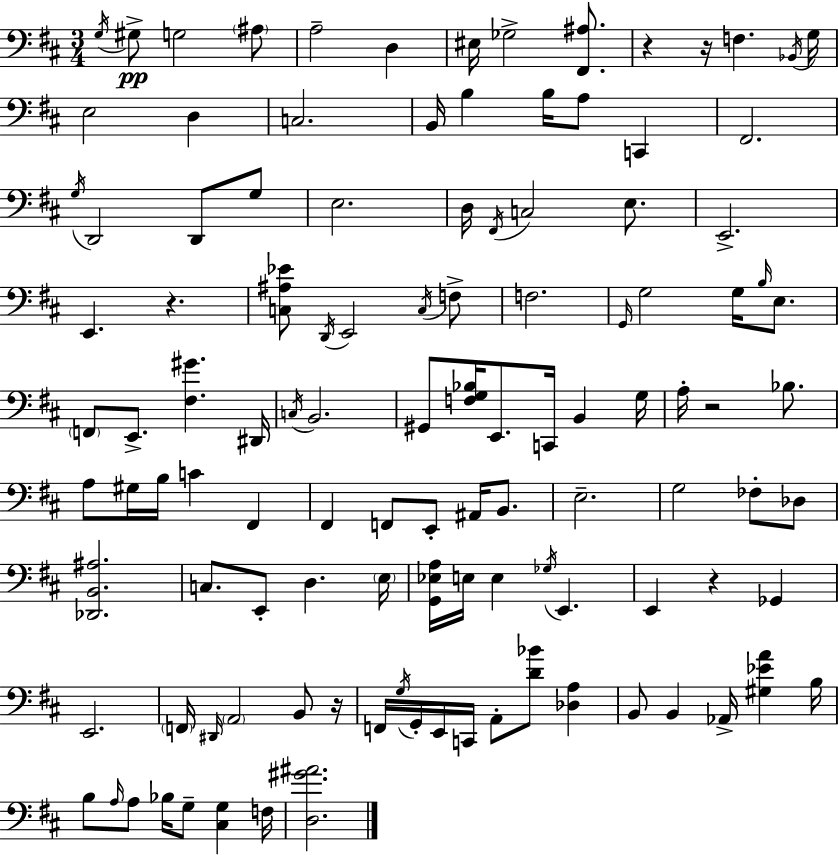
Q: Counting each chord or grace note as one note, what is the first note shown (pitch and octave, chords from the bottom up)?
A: G3